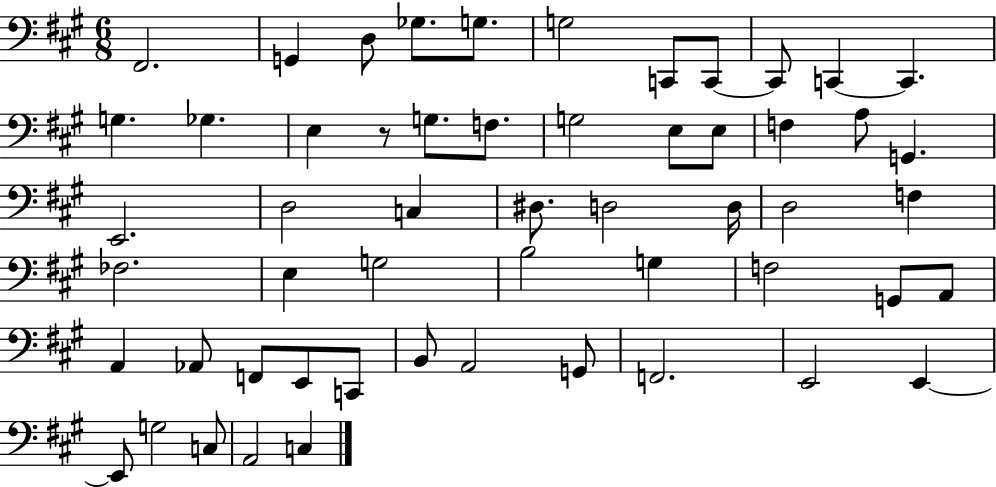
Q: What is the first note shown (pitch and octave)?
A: F#2